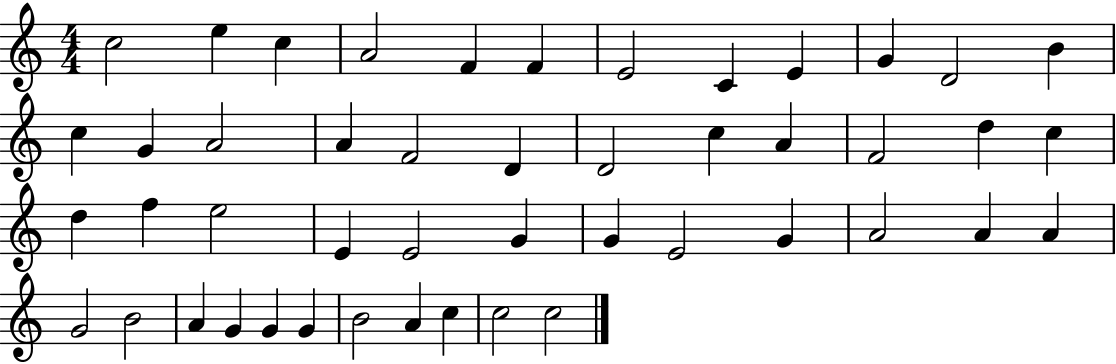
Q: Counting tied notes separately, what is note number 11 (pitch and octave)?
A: D4